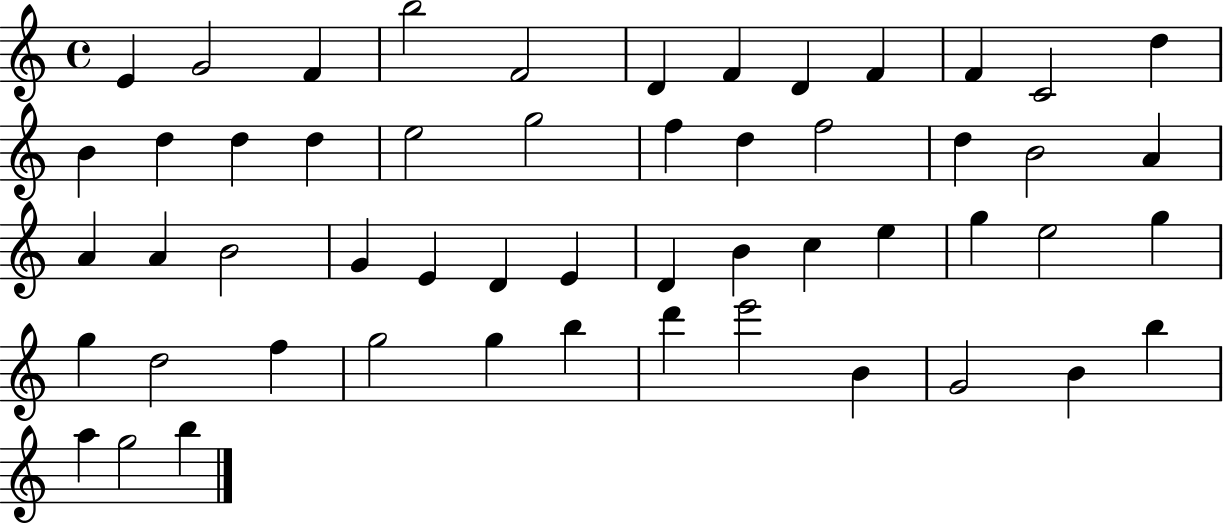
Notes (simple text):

E4/q G4/h F4/q B5/h F4/h D4/q F4/q D4/q F4/q F4/q C4/h D5/q B4/q D5/q D5/q D5/q E5/h G5/h F5/q D5/q F5/h D5/q B4/h A4/q A4/q A4/q B4/h G4/q E4/q D4/q E4/q D4/q B4/q C5/q E5/q G5/q E5/h G5/q G5/q D5/h F5/q G5/h G5/q B5/q D6/q E6/h B4/q G4/h B4/q B5/q A5/q G5/h B5/q